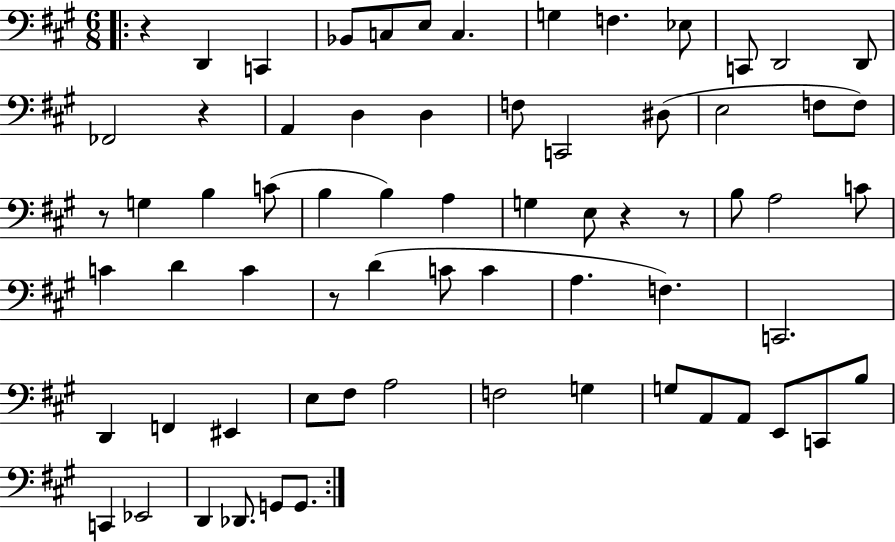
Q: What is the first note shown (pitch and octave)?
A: D2